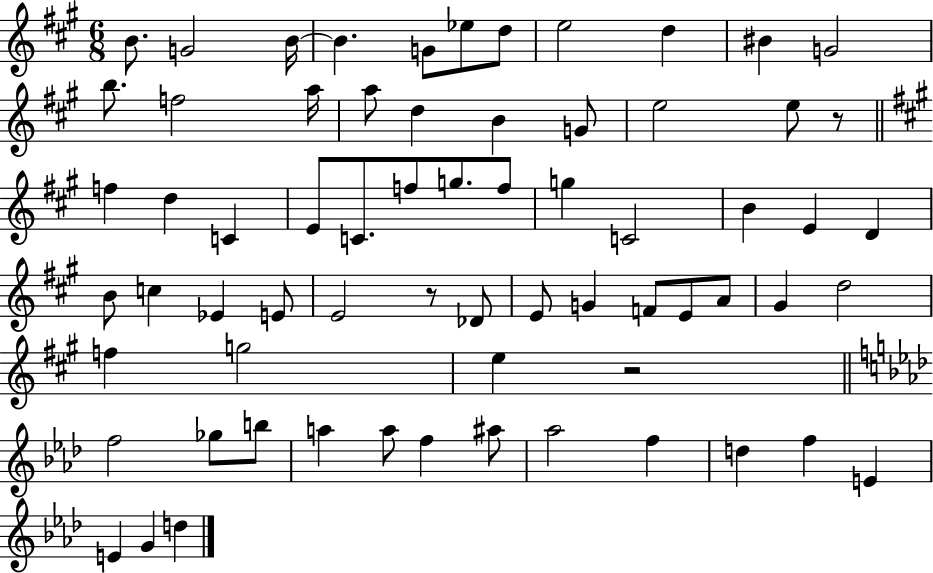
B4/e. G4/h B4/s B4/q. G4/e Eb5/e D5/e E5/h D5/q B#4/q G4/h B5/e. F5/h A5/s A5/e D5/q B4/q G4/e E5/h E5/e R/e F5/q D5/q C4/q E4/e C4/e. F5/e G5/e. F5/e G5/q C4/h B4/q E4/q D4/q B4/e C5/q Eb4/q E4/e E4/h R/e Db4/e E4/e G4/q F4/e E4/e A4/e G#4/q D5/h F5/q G5/h E5/q R/h F5/h Gb5/e B5/e A5/q A5/e F5/q A#5/e Ab5/h F5/q D5/q F5/q E4/q E4/q G4/q D5/q